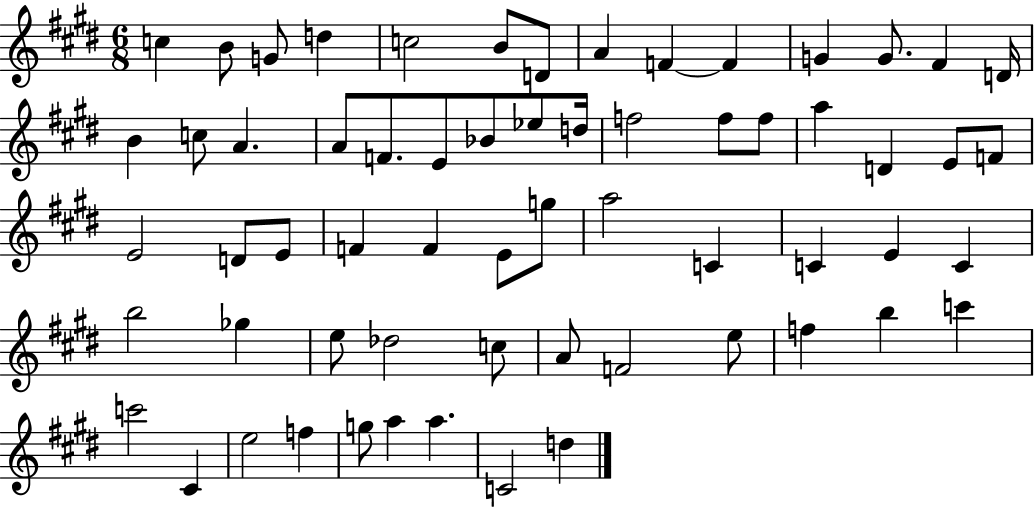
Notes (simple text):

C5/q B4/e G4/e D5/q C5/h B4/e D4/e A4/q F4/q F4/q G4/q G4/e. F#4/q D4/s B4/q C5/e A4/q. A4/e F4/e. E4/e Bb4/e Eb5/e D5/s F5/h F5/e F5/e A5/q D4/q E4/e F4/e E4/h D4/e E4/e F4/q F4/q E4/e G5/e A5/h C4/q C4/q E4/q C4/q B5/h Gb5/q E5/e Db5/h C5/e A4/e F4/h E5/e F5/q B5/q C6/q C6/h C#4/q E5/h F5/q G5/e A5/q A5/q. C4/h D5/q